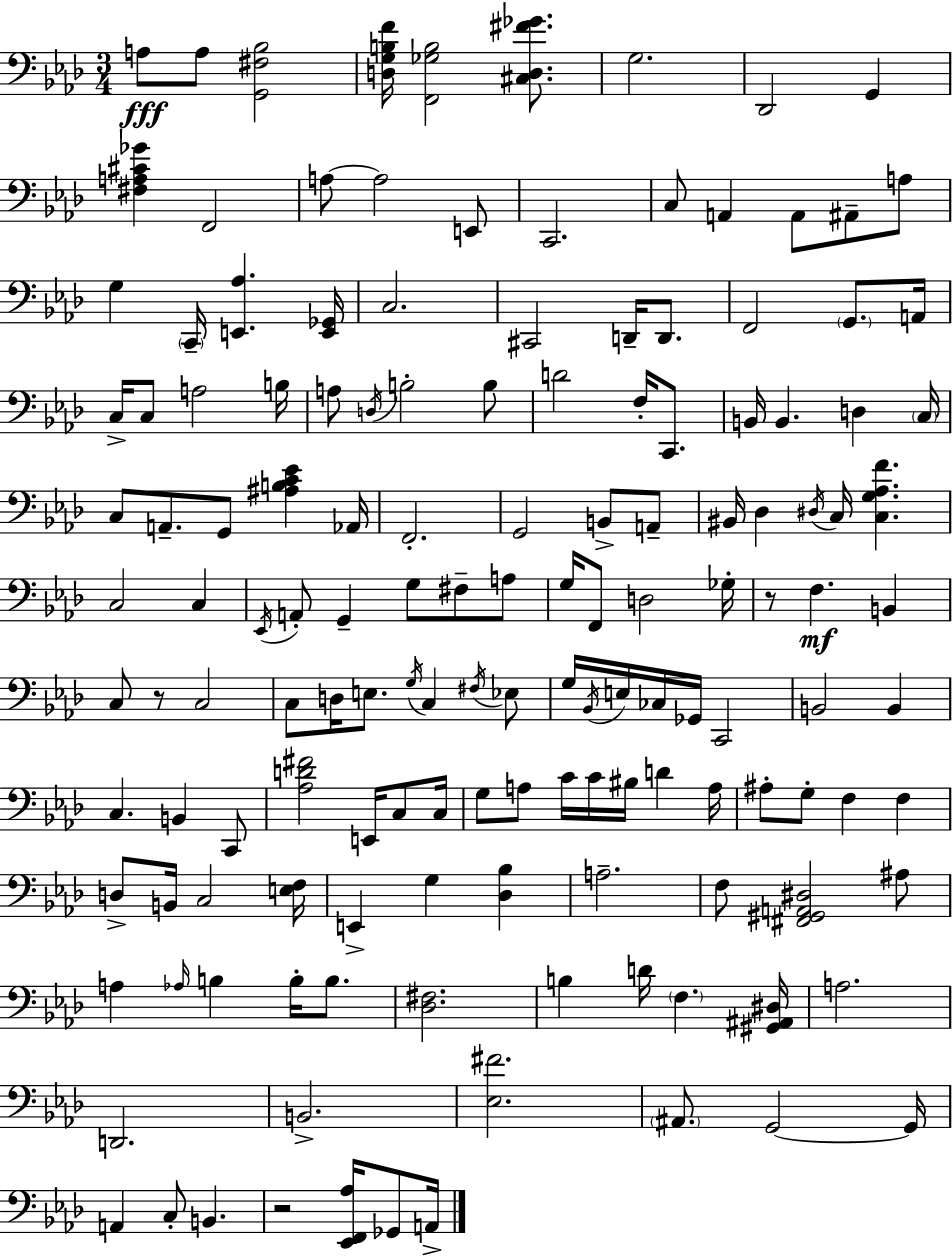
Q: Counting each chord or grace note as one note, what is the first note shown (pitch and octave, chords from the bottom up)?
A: A3